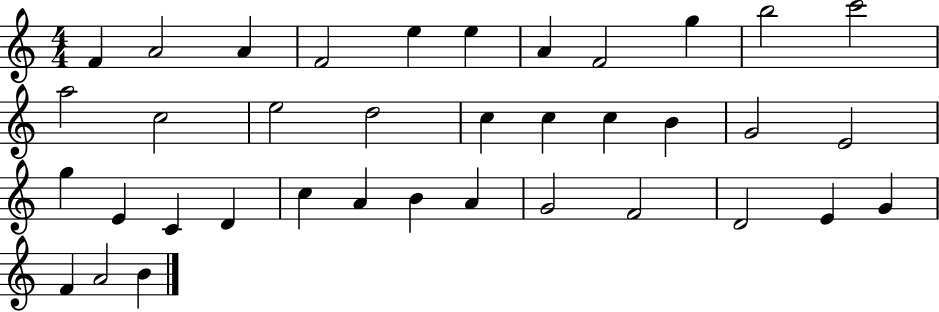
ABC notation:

X:1
T:
M:4/4
L:1/8
K:C
F2 A4 A2 | F4 e2 e2 | A2 F4 g2 | b4 c'4 |
a4 c4 | e4 d4 | c2 c2 c2 B2 | G4 E4 |
g2 E2 C2 D2 | c2 A2 B2 A2 | G4 F4 | D4 E2 G2 |
F2 A4 B2 |]